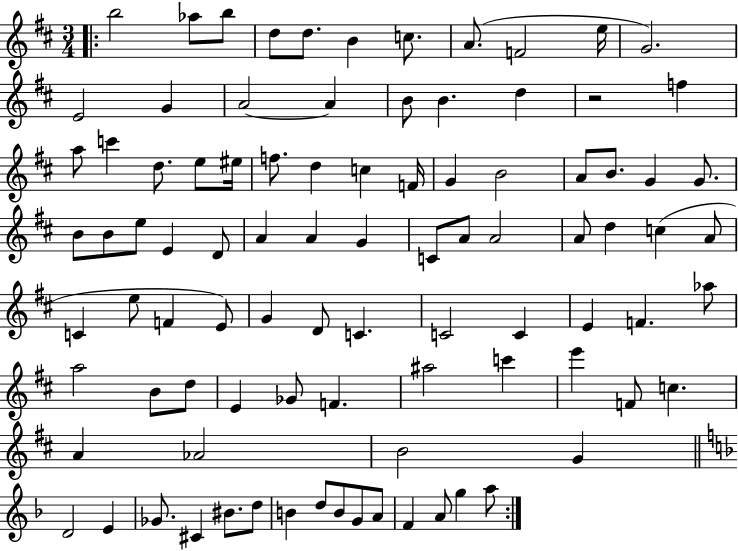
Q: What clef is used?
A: treble